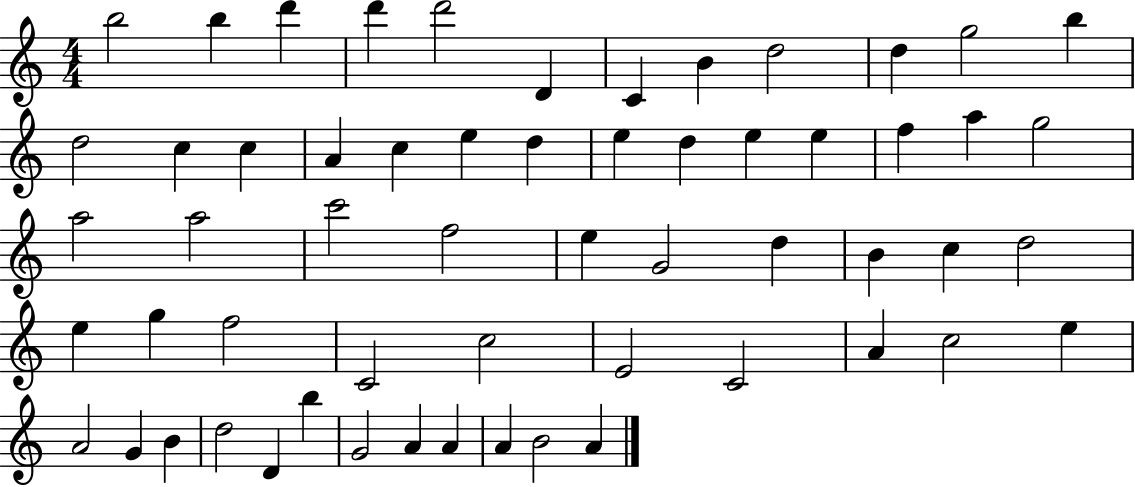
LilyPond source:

{
  \clef treble
  \numericTimeSignature
  \time 4/4
  \key c \major
  b''2 b''4 d'''4 | d'''4 d'''2 d'4 | c'4 b'4 d''2 | d''4 g''2 b''4 | \break d''2 c''4 c''4 | a'4 c''4 e''4 d''4 | e''4 d''4 e''4 e''4 | f''4 a''4 g''2 | \break a''2 a''2 | c'''2 f''2 | e''4 g'2 d''4 | b'4 c''4 d''2 | \break e''4 g''4 f''2 | c'2 c''2 | e'2 c'2 | a'4 c''2 e''4 | \break a'2 g'4 b'4 | d''2 d'4 b''4 | g'2 a'4 a'4 | a'4 b'2 a'4 | \break \bar "|."
}